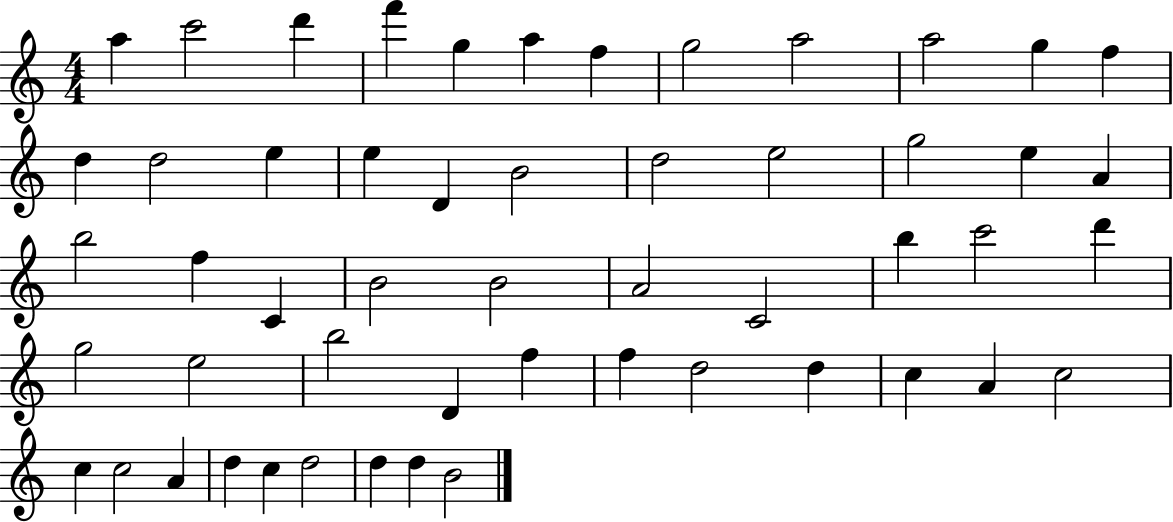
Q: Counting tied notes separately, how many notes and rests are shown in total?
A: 53